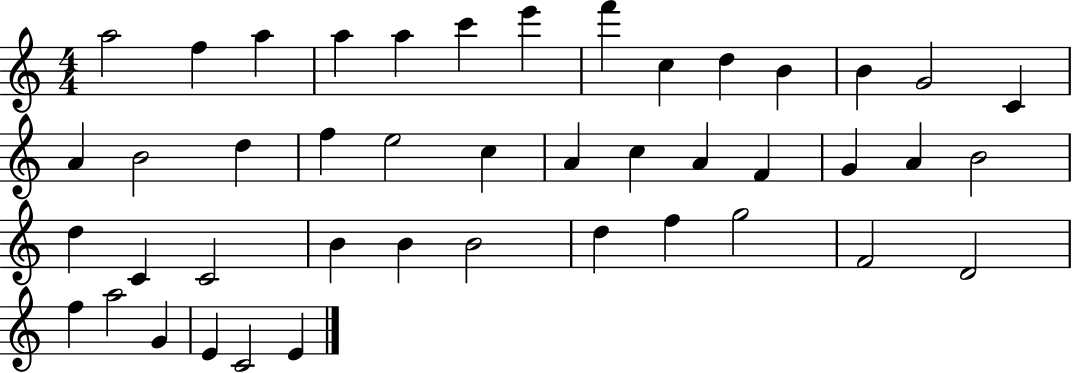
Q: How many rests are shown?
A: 0